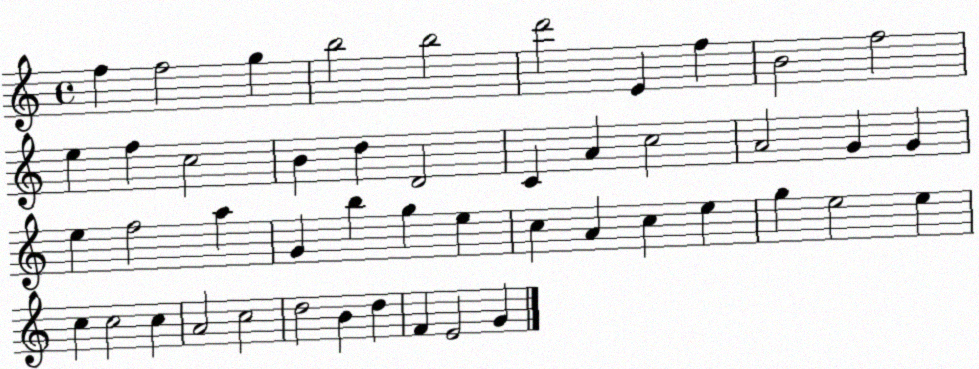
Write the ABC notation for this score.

X:1
T:
M:C
L:1/8
K:C
f2 f4 g2 | b4 b4 | d'4 E2 f2 | B4 f4 |
e2 f2 c4 | B2 d2 D4 | C2 A2 c4 | A4 G2 G2 |
e2 f4 a2 | G2 b2 g2 e2 | c2 A2 c2 e2 | g2 e4 e2 |
c2 c4 c2 | A4 c4 | d4 B2 d2 | F2 E4 G2 |]